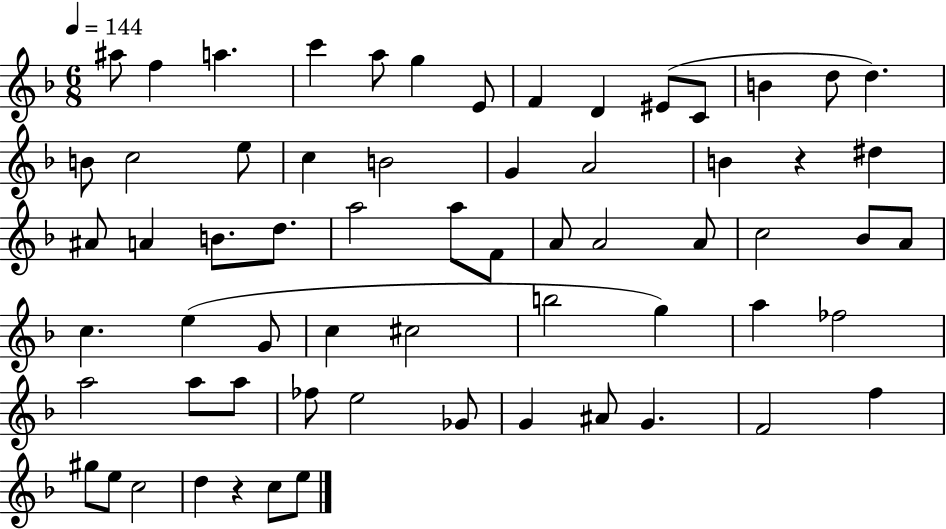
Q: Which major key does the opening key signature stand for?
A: F major